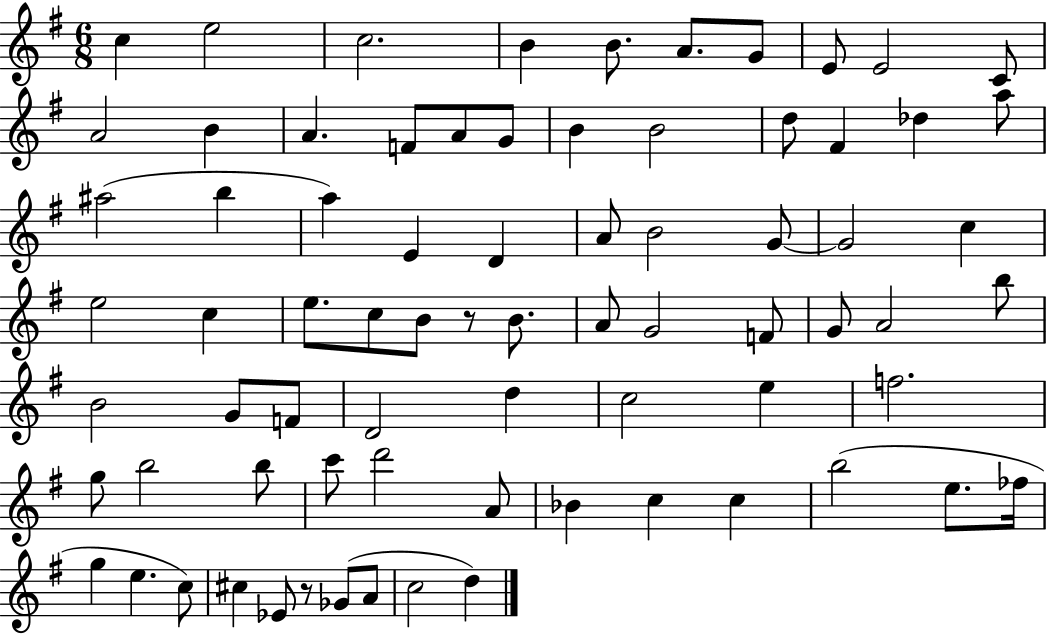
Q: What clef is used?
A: treble